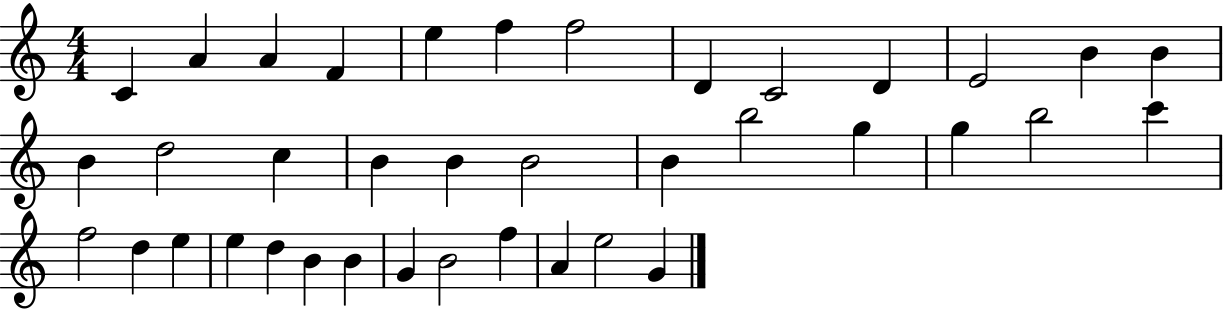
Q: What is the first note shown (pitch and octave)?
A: C4